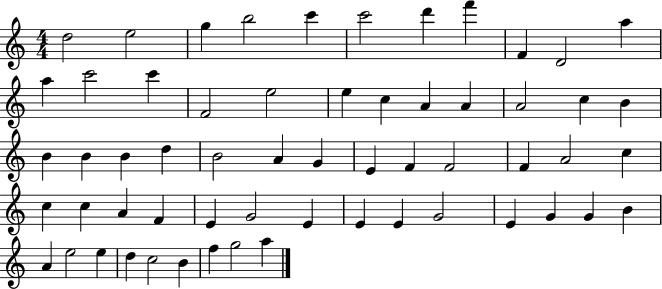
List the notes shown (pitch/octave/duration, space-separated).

D5/h E5/h G5/q B5/h C6/q C6/h D6/q F6/q F4/q D4/h A5/q A5/q C6/h C6/q F4/h E5/h E5/q C5/q A4/q A4/q A4/h C5/q B4/q B4/q B4/q B4/q D5/q B4/h A4/q G4/q E4/q F4/q F4/h F4/q A4/h C5/q C5/q C5/q A4/q F4/q E4/q G4/h E4/q E4/q E4/q G4/h E4/q G4/q G4/q B4/q A4/q E5/h E5/q D5/q C5/h B4/q F5/q G5/h A5/q